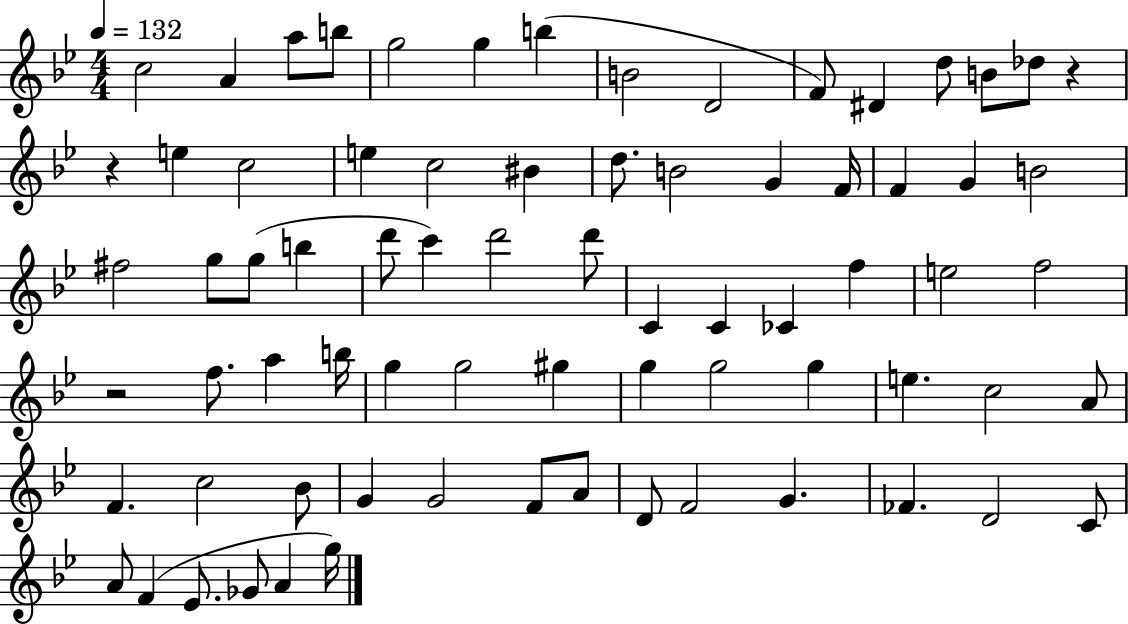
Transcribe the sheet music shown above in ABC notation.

X:1
T:
M:4/4
L:1/8
Q:1/4=132
K:Bb
c4 A2 a =b | g4 g2 (=b2 | =B4 D4 | F) ^D2 =d =B _d z2 |
z2 =e2 c4 | =e2 c4 ^B2 | d3/2 =B4 G2 F/2 | F2 G2 =B4 |
^f4 g (g =b2 | d' c'2) d'4 d' | C2 C2 _C2 f2 | =e4 f4 |
z4 f3/2 a2 =b/2 | g2 g4 ^g2 | g2 g4 g2 | =e3 c4 A |
F3 c4 B | G2 G4 F A | D F4 G3 | _F3 D4 C |
A (F2 E3/2 _G A2 =g/2) |]